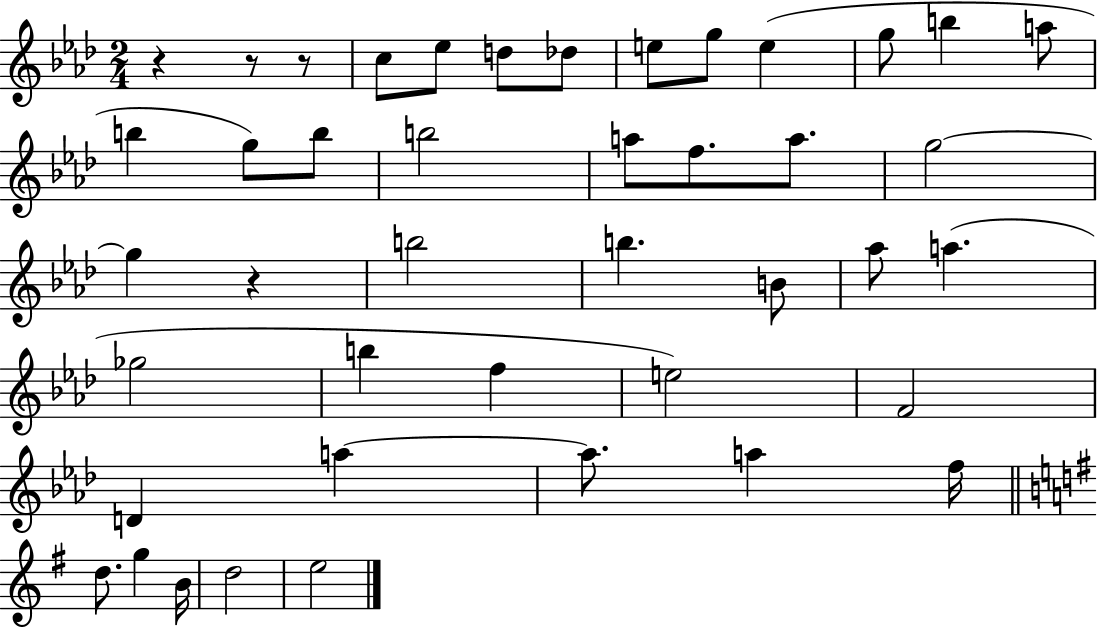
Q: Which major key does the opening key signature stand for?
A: Ab major